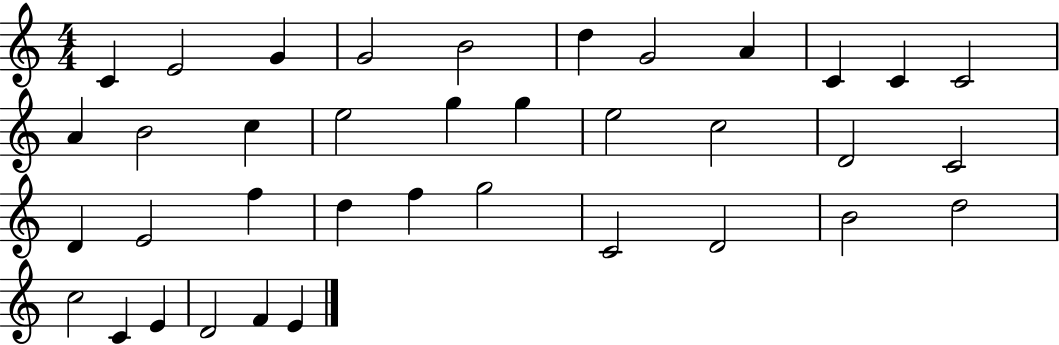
{
  \clef treble
  \numericTimeSignature
  \time 4/4
  \key c \major
  c'4 e'2 g'4 | g'2 b'2 | d''4 g'2 a'4 | c'4 c'4 c'2 | \break a'4 b'2 c''4 | e''2 g''4 g''4 | e''2 c''2 | d'2 c'2 | \break d'4 e'2 f''4 | d''4 f''4 g''2 | c'2 d'2 | b'2 d''2 | \break c''2 c'4 e'4 | d'2 f'4 e'4 | \bar "|."
}